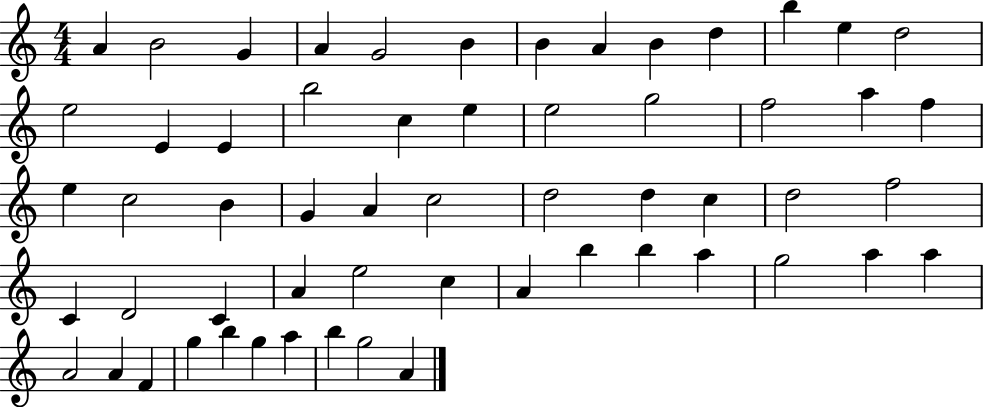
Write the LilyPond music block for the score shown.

{
  \clef treble
  \numericTimeSignature
  \time 4/4
  \key c \major
  a'4 b'2 g'4 | a'4 g'2 b'4 | b'4 a'4 b'4 d''4 | b''4 e''4 d''2 | \break e''2 e'4 e'4 | b''2 c''4 e''4 | e''2 g''2 | f''2 a''4 f''4 | \break e''4 c''2 b'4 | g'4 a'4 c''2 | d''2 d''4 c''4 | d''2 f''2 | \break c'4 d'2 c'4 | a'4 e''2 c''4 | a'4 b''4 b''4 a''4 | g''2 a''4 a''4 | \break a'2 a'4 f'4 | g''4 b''4 g''4 a''4 | b''4 g''2 a'4 | \bar "|."
}